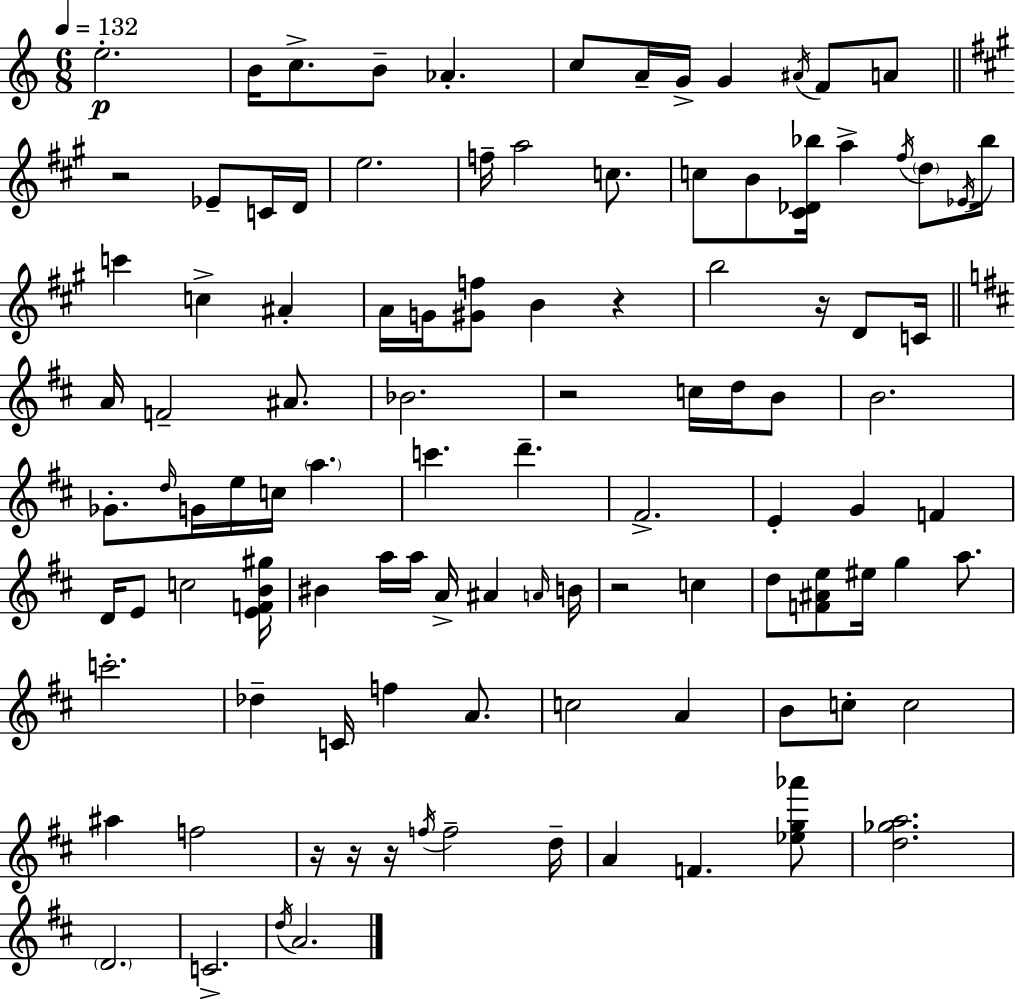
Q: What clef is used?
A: treble